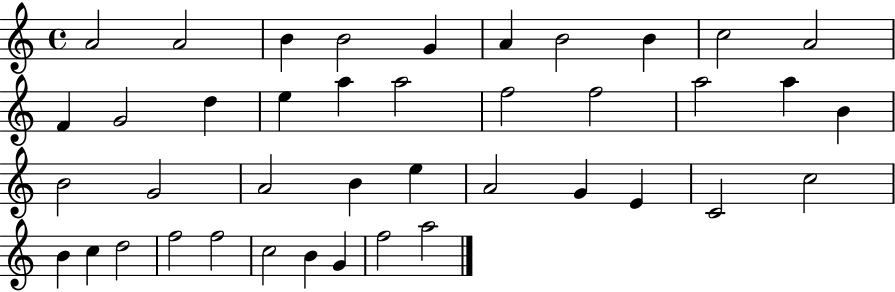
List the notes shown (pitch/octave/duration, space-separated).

A4/h A4/h B4/q B4/h G4/q A4/q B4/h B4/q C5/h A4/h F4/q G4/h D5/q E5/q A5/q A5/h F5/h F5/h A5/h A5/q B4/q B4/h G4/h A4/h B4/q E5/q A4/h G4/q E4/q C4/h C5/h B4/q C5/q D5/h F5/h F5/h C5/h B4/q G4/q F5/h A5/h